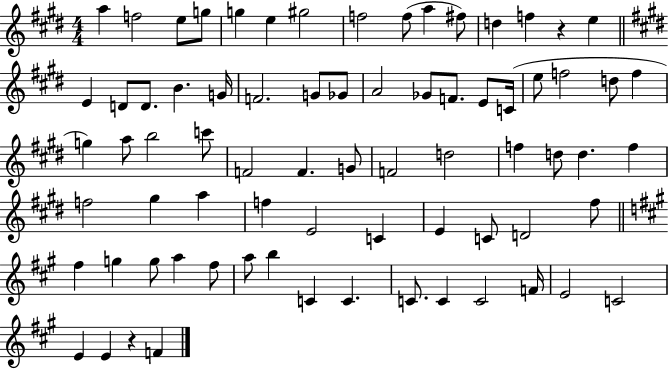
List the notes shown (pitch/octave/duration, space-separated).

A5/q F5/h E5/e G5/e G5/q E5/q G#5/h F5/h F5/e A5/q F#5/e D5/q F5/q R/q E5/q E4/q D4/e D4/e. B4/q. G4/s F4/h. G4/e Gb4/e A4/h Gb4/e F4/e. E4/e C4/s E5/e F5/h D5/e F5/q G5/q A5/e B5/h C6/e F4/h F4/q. G4/e F4/h D5/h F5/q D5/e D5/q. F5/q F5/h G#5/q A5/q F5/q E4/h C4/q E4/q C4/e D4/h F#5/e F#5/q G5/q G5/e A5/q F#5/e A5/e B5/q C4/q C4/q. C4/e. C4/q C4/h F4/s E4/h C4/h E4/q E4/q R/q F4/q